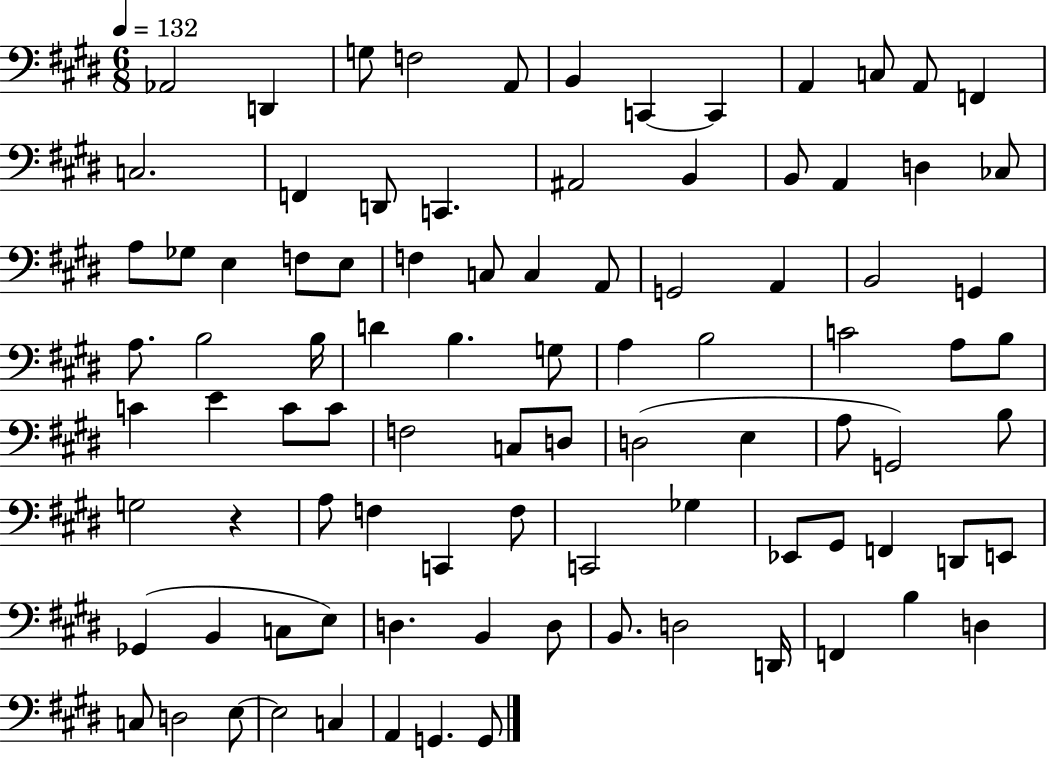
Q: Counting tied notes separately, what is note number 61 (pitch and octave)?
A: F3